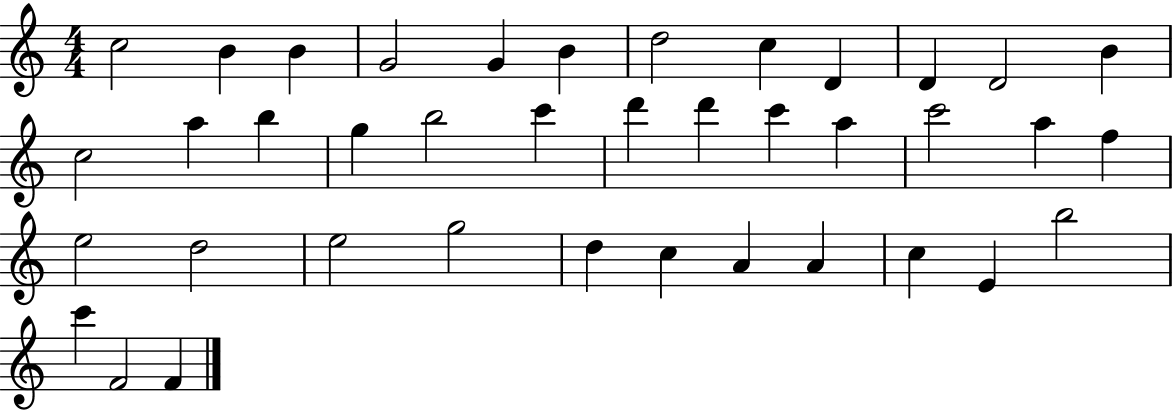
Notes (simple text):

C5/h B4/q B4/q G4/h G4/q B4/q D5/h C5/q D4/q D4/q D4/h B4/q C5/h A5/q B5/q G5/q B5/h C6/q D6/q D6/q C6/q A5/q C6/h A5/q F5/q E5/h D5/h E5/h G5/h D5/q C5/q A4/q A4/q C5/q E4/q B5/h C6/q F4/h F4/q